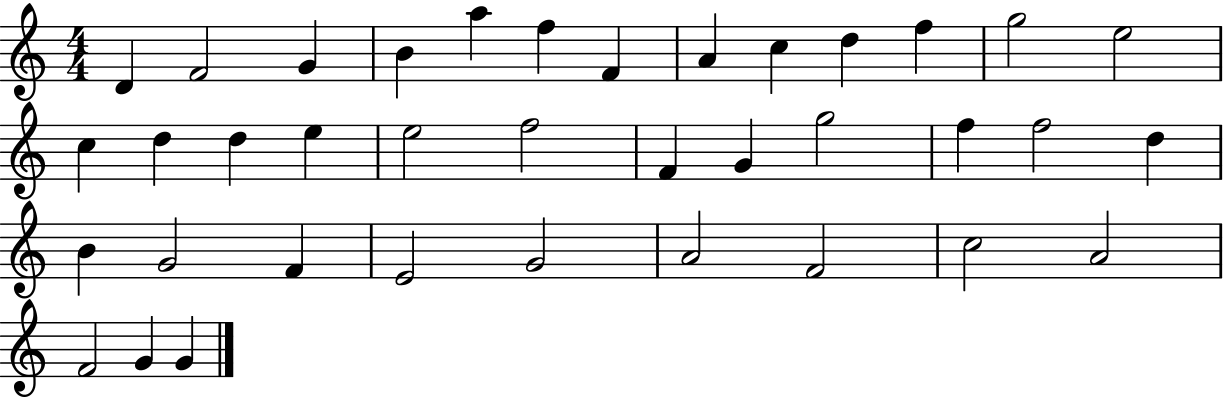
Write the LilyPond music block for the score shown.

{
  \clef treble
  \numericTimeSignature
  \time 4/4
  \key c \major
  d'4 f'2 g'4 | b'4 a''4 f''4 f'4 | a'4 c''4 d''4 f''4 | g''2 e''2 | \break c''4 d''4 d''4 e''4 | e''2 f''2 | f'4 g'4 g''2 | f''4 f''2 d''4 | \break b'4 g'2 f'4 | e'2 g'2 | a'2 f'2 | c''2 a'2 | \break f'2 g'4 g'4 | \bar "|."
}